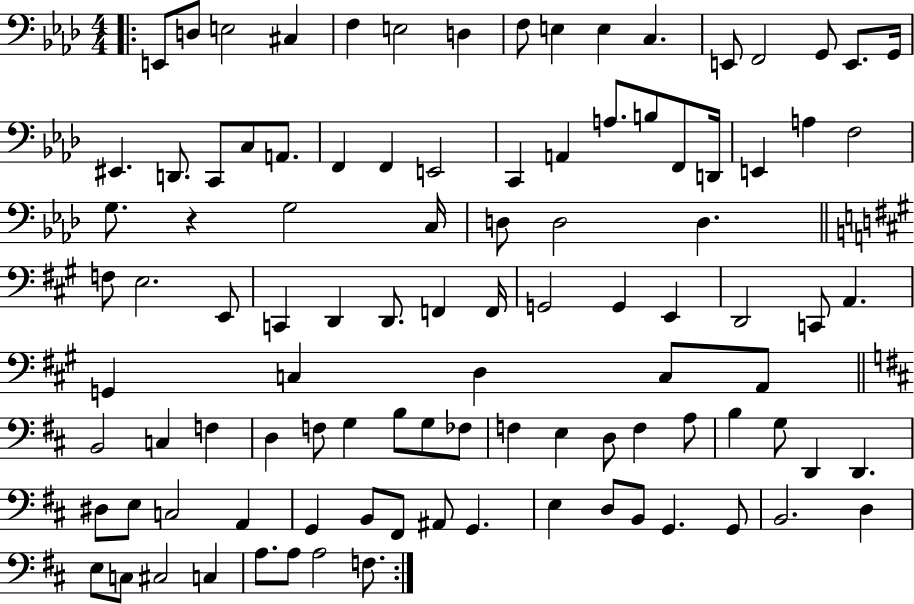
{
  \clef bass
  \numericTimeSignature
  \time 4/4
  \key aes \major
  \repeat volta 2 { \bar ".|:" e,8 d8 e2 cis4 | f4 e2 d4 | f8 e4 e4 c4. | e,8 f,2 g,8 e,8. g,16 | \break eis,4. d,8. c,8 c8 a,8. | f,4 f,4 e,2 | c,4 a,4 a8. b8 f,8 d,16 | e,4 a4 f2 | \break g8. r4 g2 c16 | d8 d2 d4. | \bar "||" \break \key a \major f8 e2. e,8 | c,4 d,4 d,8. f,4 f,16 | g,2 g,4 e,4 | d,2 c,8 a,4. | \break g,4 c4 d4 c8 a,8 | \bar "||" \break \key d \major b,2 c4 f4 | d4 f8 g4 b8 g8 fes8 | f4 e4 d8 f4 a8 | b4 g8 d,4 d,4. | \break dis8 e8 c2 a,4 | g,4 b,8 fis,8 ais,8 g,4. | e4 d8 b,8 g,4. g,8 | b,2. d4 | \break e8 c8 cis2 c4 | a8. a8 a2 f8. | }
}